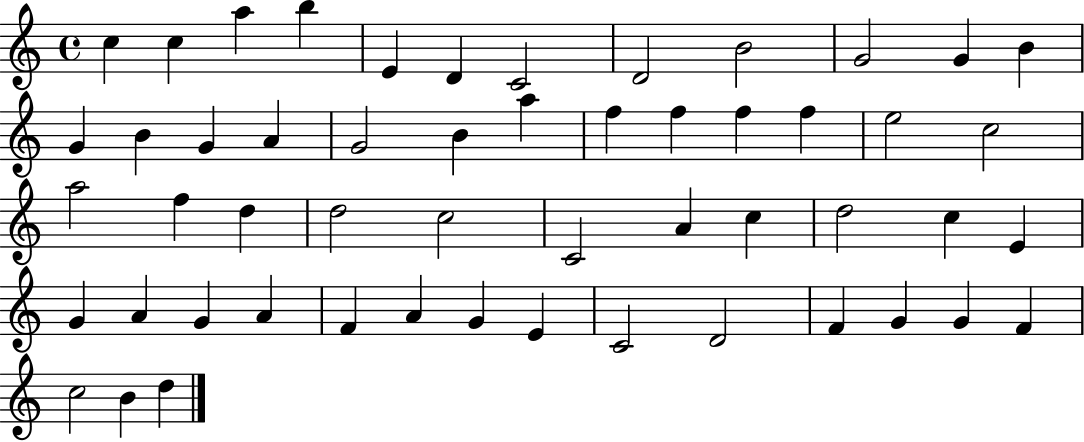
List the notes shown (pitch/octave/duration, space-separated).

C5/q C5/q A5/q B5/q E4/q D4/q C4/h D4/h B4/h G4/h G4/q B4/q G4/q B4/q G4/q A4/q G4/h B4/q A5/q F5/q F5/q F5/q F5/q E5/h C5/h A5/h F5/q D5/q D5/h C5/h C4/h A4/q C5/q D5/h C5/q E4/q G4/q A4/q G4/q A4/q F4/q A4/q G4/q E4/q C4/h D4/h F4/q G4/q G4/q F4/q C5/h B4/q D5/q